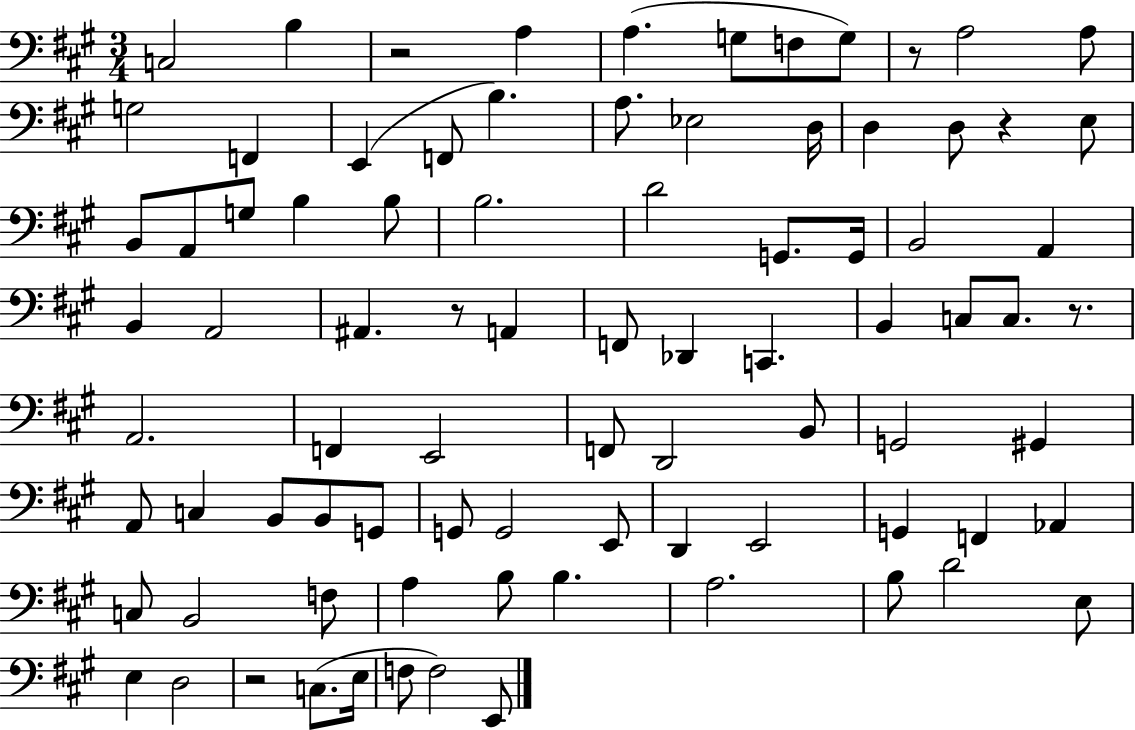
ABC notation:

X:1
T:
M:3/4
L:1/8
K:A clef=bass
=C,4 B,2 | z4 A,2 | (A,3 =G, =F, =G,) | z A,4 A, |
=G,4 =F,,2 | (E,,2 =F,, B,3) | A,3/2 _E,4 D,/2 | D,2 D, z2 E, |
B,, A,, =G, B,2 B, | B,6 | D4 =G,,3/2 =G,,/2 | B,,4 A,,2 |
B,,2 A,,4 | ^A,,3 z =A,,2 | =F,, _D,,2 =C,,3 | B,,2 =C, =C,3/2 z3/2 |
A,,6 | =F,,2 E,,4 | =F,, D,,4 B,, | =G,,4 ^G,,2 |
A,, =C,2 B,, B,, =G,, | =G,, =G,,4 E,, | D,,2 E,,4 | =G,,2 =F,,2 _A,,2 |
=C, B,,4 =F, | A,2 B, B,3 | A,6 | B, D4 E, |
E,2 D,4 | z4 (=C,3/2 E,/2 | =F, =F,4) E,, |]